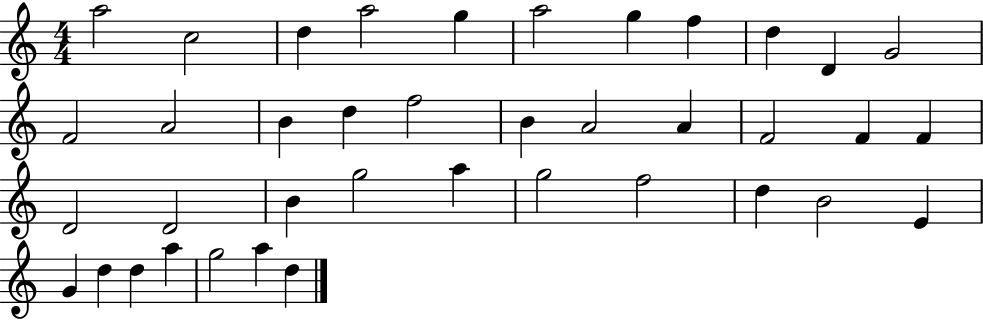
A5/h C5/h D5/q A5/h G5/q A5/h G5/q F5/q D5/q D4/q G4/h F4/h A4/h B4/q D5/q F5/h B4/q A4/h A4/q F4/h F4/q F4/q D4/h D4/h B4/q G5/h A5/q G5/h F5/h D5/q B4/h E4/q G4/q D5/q D5/q A5/q G5/h A5/q D5/q